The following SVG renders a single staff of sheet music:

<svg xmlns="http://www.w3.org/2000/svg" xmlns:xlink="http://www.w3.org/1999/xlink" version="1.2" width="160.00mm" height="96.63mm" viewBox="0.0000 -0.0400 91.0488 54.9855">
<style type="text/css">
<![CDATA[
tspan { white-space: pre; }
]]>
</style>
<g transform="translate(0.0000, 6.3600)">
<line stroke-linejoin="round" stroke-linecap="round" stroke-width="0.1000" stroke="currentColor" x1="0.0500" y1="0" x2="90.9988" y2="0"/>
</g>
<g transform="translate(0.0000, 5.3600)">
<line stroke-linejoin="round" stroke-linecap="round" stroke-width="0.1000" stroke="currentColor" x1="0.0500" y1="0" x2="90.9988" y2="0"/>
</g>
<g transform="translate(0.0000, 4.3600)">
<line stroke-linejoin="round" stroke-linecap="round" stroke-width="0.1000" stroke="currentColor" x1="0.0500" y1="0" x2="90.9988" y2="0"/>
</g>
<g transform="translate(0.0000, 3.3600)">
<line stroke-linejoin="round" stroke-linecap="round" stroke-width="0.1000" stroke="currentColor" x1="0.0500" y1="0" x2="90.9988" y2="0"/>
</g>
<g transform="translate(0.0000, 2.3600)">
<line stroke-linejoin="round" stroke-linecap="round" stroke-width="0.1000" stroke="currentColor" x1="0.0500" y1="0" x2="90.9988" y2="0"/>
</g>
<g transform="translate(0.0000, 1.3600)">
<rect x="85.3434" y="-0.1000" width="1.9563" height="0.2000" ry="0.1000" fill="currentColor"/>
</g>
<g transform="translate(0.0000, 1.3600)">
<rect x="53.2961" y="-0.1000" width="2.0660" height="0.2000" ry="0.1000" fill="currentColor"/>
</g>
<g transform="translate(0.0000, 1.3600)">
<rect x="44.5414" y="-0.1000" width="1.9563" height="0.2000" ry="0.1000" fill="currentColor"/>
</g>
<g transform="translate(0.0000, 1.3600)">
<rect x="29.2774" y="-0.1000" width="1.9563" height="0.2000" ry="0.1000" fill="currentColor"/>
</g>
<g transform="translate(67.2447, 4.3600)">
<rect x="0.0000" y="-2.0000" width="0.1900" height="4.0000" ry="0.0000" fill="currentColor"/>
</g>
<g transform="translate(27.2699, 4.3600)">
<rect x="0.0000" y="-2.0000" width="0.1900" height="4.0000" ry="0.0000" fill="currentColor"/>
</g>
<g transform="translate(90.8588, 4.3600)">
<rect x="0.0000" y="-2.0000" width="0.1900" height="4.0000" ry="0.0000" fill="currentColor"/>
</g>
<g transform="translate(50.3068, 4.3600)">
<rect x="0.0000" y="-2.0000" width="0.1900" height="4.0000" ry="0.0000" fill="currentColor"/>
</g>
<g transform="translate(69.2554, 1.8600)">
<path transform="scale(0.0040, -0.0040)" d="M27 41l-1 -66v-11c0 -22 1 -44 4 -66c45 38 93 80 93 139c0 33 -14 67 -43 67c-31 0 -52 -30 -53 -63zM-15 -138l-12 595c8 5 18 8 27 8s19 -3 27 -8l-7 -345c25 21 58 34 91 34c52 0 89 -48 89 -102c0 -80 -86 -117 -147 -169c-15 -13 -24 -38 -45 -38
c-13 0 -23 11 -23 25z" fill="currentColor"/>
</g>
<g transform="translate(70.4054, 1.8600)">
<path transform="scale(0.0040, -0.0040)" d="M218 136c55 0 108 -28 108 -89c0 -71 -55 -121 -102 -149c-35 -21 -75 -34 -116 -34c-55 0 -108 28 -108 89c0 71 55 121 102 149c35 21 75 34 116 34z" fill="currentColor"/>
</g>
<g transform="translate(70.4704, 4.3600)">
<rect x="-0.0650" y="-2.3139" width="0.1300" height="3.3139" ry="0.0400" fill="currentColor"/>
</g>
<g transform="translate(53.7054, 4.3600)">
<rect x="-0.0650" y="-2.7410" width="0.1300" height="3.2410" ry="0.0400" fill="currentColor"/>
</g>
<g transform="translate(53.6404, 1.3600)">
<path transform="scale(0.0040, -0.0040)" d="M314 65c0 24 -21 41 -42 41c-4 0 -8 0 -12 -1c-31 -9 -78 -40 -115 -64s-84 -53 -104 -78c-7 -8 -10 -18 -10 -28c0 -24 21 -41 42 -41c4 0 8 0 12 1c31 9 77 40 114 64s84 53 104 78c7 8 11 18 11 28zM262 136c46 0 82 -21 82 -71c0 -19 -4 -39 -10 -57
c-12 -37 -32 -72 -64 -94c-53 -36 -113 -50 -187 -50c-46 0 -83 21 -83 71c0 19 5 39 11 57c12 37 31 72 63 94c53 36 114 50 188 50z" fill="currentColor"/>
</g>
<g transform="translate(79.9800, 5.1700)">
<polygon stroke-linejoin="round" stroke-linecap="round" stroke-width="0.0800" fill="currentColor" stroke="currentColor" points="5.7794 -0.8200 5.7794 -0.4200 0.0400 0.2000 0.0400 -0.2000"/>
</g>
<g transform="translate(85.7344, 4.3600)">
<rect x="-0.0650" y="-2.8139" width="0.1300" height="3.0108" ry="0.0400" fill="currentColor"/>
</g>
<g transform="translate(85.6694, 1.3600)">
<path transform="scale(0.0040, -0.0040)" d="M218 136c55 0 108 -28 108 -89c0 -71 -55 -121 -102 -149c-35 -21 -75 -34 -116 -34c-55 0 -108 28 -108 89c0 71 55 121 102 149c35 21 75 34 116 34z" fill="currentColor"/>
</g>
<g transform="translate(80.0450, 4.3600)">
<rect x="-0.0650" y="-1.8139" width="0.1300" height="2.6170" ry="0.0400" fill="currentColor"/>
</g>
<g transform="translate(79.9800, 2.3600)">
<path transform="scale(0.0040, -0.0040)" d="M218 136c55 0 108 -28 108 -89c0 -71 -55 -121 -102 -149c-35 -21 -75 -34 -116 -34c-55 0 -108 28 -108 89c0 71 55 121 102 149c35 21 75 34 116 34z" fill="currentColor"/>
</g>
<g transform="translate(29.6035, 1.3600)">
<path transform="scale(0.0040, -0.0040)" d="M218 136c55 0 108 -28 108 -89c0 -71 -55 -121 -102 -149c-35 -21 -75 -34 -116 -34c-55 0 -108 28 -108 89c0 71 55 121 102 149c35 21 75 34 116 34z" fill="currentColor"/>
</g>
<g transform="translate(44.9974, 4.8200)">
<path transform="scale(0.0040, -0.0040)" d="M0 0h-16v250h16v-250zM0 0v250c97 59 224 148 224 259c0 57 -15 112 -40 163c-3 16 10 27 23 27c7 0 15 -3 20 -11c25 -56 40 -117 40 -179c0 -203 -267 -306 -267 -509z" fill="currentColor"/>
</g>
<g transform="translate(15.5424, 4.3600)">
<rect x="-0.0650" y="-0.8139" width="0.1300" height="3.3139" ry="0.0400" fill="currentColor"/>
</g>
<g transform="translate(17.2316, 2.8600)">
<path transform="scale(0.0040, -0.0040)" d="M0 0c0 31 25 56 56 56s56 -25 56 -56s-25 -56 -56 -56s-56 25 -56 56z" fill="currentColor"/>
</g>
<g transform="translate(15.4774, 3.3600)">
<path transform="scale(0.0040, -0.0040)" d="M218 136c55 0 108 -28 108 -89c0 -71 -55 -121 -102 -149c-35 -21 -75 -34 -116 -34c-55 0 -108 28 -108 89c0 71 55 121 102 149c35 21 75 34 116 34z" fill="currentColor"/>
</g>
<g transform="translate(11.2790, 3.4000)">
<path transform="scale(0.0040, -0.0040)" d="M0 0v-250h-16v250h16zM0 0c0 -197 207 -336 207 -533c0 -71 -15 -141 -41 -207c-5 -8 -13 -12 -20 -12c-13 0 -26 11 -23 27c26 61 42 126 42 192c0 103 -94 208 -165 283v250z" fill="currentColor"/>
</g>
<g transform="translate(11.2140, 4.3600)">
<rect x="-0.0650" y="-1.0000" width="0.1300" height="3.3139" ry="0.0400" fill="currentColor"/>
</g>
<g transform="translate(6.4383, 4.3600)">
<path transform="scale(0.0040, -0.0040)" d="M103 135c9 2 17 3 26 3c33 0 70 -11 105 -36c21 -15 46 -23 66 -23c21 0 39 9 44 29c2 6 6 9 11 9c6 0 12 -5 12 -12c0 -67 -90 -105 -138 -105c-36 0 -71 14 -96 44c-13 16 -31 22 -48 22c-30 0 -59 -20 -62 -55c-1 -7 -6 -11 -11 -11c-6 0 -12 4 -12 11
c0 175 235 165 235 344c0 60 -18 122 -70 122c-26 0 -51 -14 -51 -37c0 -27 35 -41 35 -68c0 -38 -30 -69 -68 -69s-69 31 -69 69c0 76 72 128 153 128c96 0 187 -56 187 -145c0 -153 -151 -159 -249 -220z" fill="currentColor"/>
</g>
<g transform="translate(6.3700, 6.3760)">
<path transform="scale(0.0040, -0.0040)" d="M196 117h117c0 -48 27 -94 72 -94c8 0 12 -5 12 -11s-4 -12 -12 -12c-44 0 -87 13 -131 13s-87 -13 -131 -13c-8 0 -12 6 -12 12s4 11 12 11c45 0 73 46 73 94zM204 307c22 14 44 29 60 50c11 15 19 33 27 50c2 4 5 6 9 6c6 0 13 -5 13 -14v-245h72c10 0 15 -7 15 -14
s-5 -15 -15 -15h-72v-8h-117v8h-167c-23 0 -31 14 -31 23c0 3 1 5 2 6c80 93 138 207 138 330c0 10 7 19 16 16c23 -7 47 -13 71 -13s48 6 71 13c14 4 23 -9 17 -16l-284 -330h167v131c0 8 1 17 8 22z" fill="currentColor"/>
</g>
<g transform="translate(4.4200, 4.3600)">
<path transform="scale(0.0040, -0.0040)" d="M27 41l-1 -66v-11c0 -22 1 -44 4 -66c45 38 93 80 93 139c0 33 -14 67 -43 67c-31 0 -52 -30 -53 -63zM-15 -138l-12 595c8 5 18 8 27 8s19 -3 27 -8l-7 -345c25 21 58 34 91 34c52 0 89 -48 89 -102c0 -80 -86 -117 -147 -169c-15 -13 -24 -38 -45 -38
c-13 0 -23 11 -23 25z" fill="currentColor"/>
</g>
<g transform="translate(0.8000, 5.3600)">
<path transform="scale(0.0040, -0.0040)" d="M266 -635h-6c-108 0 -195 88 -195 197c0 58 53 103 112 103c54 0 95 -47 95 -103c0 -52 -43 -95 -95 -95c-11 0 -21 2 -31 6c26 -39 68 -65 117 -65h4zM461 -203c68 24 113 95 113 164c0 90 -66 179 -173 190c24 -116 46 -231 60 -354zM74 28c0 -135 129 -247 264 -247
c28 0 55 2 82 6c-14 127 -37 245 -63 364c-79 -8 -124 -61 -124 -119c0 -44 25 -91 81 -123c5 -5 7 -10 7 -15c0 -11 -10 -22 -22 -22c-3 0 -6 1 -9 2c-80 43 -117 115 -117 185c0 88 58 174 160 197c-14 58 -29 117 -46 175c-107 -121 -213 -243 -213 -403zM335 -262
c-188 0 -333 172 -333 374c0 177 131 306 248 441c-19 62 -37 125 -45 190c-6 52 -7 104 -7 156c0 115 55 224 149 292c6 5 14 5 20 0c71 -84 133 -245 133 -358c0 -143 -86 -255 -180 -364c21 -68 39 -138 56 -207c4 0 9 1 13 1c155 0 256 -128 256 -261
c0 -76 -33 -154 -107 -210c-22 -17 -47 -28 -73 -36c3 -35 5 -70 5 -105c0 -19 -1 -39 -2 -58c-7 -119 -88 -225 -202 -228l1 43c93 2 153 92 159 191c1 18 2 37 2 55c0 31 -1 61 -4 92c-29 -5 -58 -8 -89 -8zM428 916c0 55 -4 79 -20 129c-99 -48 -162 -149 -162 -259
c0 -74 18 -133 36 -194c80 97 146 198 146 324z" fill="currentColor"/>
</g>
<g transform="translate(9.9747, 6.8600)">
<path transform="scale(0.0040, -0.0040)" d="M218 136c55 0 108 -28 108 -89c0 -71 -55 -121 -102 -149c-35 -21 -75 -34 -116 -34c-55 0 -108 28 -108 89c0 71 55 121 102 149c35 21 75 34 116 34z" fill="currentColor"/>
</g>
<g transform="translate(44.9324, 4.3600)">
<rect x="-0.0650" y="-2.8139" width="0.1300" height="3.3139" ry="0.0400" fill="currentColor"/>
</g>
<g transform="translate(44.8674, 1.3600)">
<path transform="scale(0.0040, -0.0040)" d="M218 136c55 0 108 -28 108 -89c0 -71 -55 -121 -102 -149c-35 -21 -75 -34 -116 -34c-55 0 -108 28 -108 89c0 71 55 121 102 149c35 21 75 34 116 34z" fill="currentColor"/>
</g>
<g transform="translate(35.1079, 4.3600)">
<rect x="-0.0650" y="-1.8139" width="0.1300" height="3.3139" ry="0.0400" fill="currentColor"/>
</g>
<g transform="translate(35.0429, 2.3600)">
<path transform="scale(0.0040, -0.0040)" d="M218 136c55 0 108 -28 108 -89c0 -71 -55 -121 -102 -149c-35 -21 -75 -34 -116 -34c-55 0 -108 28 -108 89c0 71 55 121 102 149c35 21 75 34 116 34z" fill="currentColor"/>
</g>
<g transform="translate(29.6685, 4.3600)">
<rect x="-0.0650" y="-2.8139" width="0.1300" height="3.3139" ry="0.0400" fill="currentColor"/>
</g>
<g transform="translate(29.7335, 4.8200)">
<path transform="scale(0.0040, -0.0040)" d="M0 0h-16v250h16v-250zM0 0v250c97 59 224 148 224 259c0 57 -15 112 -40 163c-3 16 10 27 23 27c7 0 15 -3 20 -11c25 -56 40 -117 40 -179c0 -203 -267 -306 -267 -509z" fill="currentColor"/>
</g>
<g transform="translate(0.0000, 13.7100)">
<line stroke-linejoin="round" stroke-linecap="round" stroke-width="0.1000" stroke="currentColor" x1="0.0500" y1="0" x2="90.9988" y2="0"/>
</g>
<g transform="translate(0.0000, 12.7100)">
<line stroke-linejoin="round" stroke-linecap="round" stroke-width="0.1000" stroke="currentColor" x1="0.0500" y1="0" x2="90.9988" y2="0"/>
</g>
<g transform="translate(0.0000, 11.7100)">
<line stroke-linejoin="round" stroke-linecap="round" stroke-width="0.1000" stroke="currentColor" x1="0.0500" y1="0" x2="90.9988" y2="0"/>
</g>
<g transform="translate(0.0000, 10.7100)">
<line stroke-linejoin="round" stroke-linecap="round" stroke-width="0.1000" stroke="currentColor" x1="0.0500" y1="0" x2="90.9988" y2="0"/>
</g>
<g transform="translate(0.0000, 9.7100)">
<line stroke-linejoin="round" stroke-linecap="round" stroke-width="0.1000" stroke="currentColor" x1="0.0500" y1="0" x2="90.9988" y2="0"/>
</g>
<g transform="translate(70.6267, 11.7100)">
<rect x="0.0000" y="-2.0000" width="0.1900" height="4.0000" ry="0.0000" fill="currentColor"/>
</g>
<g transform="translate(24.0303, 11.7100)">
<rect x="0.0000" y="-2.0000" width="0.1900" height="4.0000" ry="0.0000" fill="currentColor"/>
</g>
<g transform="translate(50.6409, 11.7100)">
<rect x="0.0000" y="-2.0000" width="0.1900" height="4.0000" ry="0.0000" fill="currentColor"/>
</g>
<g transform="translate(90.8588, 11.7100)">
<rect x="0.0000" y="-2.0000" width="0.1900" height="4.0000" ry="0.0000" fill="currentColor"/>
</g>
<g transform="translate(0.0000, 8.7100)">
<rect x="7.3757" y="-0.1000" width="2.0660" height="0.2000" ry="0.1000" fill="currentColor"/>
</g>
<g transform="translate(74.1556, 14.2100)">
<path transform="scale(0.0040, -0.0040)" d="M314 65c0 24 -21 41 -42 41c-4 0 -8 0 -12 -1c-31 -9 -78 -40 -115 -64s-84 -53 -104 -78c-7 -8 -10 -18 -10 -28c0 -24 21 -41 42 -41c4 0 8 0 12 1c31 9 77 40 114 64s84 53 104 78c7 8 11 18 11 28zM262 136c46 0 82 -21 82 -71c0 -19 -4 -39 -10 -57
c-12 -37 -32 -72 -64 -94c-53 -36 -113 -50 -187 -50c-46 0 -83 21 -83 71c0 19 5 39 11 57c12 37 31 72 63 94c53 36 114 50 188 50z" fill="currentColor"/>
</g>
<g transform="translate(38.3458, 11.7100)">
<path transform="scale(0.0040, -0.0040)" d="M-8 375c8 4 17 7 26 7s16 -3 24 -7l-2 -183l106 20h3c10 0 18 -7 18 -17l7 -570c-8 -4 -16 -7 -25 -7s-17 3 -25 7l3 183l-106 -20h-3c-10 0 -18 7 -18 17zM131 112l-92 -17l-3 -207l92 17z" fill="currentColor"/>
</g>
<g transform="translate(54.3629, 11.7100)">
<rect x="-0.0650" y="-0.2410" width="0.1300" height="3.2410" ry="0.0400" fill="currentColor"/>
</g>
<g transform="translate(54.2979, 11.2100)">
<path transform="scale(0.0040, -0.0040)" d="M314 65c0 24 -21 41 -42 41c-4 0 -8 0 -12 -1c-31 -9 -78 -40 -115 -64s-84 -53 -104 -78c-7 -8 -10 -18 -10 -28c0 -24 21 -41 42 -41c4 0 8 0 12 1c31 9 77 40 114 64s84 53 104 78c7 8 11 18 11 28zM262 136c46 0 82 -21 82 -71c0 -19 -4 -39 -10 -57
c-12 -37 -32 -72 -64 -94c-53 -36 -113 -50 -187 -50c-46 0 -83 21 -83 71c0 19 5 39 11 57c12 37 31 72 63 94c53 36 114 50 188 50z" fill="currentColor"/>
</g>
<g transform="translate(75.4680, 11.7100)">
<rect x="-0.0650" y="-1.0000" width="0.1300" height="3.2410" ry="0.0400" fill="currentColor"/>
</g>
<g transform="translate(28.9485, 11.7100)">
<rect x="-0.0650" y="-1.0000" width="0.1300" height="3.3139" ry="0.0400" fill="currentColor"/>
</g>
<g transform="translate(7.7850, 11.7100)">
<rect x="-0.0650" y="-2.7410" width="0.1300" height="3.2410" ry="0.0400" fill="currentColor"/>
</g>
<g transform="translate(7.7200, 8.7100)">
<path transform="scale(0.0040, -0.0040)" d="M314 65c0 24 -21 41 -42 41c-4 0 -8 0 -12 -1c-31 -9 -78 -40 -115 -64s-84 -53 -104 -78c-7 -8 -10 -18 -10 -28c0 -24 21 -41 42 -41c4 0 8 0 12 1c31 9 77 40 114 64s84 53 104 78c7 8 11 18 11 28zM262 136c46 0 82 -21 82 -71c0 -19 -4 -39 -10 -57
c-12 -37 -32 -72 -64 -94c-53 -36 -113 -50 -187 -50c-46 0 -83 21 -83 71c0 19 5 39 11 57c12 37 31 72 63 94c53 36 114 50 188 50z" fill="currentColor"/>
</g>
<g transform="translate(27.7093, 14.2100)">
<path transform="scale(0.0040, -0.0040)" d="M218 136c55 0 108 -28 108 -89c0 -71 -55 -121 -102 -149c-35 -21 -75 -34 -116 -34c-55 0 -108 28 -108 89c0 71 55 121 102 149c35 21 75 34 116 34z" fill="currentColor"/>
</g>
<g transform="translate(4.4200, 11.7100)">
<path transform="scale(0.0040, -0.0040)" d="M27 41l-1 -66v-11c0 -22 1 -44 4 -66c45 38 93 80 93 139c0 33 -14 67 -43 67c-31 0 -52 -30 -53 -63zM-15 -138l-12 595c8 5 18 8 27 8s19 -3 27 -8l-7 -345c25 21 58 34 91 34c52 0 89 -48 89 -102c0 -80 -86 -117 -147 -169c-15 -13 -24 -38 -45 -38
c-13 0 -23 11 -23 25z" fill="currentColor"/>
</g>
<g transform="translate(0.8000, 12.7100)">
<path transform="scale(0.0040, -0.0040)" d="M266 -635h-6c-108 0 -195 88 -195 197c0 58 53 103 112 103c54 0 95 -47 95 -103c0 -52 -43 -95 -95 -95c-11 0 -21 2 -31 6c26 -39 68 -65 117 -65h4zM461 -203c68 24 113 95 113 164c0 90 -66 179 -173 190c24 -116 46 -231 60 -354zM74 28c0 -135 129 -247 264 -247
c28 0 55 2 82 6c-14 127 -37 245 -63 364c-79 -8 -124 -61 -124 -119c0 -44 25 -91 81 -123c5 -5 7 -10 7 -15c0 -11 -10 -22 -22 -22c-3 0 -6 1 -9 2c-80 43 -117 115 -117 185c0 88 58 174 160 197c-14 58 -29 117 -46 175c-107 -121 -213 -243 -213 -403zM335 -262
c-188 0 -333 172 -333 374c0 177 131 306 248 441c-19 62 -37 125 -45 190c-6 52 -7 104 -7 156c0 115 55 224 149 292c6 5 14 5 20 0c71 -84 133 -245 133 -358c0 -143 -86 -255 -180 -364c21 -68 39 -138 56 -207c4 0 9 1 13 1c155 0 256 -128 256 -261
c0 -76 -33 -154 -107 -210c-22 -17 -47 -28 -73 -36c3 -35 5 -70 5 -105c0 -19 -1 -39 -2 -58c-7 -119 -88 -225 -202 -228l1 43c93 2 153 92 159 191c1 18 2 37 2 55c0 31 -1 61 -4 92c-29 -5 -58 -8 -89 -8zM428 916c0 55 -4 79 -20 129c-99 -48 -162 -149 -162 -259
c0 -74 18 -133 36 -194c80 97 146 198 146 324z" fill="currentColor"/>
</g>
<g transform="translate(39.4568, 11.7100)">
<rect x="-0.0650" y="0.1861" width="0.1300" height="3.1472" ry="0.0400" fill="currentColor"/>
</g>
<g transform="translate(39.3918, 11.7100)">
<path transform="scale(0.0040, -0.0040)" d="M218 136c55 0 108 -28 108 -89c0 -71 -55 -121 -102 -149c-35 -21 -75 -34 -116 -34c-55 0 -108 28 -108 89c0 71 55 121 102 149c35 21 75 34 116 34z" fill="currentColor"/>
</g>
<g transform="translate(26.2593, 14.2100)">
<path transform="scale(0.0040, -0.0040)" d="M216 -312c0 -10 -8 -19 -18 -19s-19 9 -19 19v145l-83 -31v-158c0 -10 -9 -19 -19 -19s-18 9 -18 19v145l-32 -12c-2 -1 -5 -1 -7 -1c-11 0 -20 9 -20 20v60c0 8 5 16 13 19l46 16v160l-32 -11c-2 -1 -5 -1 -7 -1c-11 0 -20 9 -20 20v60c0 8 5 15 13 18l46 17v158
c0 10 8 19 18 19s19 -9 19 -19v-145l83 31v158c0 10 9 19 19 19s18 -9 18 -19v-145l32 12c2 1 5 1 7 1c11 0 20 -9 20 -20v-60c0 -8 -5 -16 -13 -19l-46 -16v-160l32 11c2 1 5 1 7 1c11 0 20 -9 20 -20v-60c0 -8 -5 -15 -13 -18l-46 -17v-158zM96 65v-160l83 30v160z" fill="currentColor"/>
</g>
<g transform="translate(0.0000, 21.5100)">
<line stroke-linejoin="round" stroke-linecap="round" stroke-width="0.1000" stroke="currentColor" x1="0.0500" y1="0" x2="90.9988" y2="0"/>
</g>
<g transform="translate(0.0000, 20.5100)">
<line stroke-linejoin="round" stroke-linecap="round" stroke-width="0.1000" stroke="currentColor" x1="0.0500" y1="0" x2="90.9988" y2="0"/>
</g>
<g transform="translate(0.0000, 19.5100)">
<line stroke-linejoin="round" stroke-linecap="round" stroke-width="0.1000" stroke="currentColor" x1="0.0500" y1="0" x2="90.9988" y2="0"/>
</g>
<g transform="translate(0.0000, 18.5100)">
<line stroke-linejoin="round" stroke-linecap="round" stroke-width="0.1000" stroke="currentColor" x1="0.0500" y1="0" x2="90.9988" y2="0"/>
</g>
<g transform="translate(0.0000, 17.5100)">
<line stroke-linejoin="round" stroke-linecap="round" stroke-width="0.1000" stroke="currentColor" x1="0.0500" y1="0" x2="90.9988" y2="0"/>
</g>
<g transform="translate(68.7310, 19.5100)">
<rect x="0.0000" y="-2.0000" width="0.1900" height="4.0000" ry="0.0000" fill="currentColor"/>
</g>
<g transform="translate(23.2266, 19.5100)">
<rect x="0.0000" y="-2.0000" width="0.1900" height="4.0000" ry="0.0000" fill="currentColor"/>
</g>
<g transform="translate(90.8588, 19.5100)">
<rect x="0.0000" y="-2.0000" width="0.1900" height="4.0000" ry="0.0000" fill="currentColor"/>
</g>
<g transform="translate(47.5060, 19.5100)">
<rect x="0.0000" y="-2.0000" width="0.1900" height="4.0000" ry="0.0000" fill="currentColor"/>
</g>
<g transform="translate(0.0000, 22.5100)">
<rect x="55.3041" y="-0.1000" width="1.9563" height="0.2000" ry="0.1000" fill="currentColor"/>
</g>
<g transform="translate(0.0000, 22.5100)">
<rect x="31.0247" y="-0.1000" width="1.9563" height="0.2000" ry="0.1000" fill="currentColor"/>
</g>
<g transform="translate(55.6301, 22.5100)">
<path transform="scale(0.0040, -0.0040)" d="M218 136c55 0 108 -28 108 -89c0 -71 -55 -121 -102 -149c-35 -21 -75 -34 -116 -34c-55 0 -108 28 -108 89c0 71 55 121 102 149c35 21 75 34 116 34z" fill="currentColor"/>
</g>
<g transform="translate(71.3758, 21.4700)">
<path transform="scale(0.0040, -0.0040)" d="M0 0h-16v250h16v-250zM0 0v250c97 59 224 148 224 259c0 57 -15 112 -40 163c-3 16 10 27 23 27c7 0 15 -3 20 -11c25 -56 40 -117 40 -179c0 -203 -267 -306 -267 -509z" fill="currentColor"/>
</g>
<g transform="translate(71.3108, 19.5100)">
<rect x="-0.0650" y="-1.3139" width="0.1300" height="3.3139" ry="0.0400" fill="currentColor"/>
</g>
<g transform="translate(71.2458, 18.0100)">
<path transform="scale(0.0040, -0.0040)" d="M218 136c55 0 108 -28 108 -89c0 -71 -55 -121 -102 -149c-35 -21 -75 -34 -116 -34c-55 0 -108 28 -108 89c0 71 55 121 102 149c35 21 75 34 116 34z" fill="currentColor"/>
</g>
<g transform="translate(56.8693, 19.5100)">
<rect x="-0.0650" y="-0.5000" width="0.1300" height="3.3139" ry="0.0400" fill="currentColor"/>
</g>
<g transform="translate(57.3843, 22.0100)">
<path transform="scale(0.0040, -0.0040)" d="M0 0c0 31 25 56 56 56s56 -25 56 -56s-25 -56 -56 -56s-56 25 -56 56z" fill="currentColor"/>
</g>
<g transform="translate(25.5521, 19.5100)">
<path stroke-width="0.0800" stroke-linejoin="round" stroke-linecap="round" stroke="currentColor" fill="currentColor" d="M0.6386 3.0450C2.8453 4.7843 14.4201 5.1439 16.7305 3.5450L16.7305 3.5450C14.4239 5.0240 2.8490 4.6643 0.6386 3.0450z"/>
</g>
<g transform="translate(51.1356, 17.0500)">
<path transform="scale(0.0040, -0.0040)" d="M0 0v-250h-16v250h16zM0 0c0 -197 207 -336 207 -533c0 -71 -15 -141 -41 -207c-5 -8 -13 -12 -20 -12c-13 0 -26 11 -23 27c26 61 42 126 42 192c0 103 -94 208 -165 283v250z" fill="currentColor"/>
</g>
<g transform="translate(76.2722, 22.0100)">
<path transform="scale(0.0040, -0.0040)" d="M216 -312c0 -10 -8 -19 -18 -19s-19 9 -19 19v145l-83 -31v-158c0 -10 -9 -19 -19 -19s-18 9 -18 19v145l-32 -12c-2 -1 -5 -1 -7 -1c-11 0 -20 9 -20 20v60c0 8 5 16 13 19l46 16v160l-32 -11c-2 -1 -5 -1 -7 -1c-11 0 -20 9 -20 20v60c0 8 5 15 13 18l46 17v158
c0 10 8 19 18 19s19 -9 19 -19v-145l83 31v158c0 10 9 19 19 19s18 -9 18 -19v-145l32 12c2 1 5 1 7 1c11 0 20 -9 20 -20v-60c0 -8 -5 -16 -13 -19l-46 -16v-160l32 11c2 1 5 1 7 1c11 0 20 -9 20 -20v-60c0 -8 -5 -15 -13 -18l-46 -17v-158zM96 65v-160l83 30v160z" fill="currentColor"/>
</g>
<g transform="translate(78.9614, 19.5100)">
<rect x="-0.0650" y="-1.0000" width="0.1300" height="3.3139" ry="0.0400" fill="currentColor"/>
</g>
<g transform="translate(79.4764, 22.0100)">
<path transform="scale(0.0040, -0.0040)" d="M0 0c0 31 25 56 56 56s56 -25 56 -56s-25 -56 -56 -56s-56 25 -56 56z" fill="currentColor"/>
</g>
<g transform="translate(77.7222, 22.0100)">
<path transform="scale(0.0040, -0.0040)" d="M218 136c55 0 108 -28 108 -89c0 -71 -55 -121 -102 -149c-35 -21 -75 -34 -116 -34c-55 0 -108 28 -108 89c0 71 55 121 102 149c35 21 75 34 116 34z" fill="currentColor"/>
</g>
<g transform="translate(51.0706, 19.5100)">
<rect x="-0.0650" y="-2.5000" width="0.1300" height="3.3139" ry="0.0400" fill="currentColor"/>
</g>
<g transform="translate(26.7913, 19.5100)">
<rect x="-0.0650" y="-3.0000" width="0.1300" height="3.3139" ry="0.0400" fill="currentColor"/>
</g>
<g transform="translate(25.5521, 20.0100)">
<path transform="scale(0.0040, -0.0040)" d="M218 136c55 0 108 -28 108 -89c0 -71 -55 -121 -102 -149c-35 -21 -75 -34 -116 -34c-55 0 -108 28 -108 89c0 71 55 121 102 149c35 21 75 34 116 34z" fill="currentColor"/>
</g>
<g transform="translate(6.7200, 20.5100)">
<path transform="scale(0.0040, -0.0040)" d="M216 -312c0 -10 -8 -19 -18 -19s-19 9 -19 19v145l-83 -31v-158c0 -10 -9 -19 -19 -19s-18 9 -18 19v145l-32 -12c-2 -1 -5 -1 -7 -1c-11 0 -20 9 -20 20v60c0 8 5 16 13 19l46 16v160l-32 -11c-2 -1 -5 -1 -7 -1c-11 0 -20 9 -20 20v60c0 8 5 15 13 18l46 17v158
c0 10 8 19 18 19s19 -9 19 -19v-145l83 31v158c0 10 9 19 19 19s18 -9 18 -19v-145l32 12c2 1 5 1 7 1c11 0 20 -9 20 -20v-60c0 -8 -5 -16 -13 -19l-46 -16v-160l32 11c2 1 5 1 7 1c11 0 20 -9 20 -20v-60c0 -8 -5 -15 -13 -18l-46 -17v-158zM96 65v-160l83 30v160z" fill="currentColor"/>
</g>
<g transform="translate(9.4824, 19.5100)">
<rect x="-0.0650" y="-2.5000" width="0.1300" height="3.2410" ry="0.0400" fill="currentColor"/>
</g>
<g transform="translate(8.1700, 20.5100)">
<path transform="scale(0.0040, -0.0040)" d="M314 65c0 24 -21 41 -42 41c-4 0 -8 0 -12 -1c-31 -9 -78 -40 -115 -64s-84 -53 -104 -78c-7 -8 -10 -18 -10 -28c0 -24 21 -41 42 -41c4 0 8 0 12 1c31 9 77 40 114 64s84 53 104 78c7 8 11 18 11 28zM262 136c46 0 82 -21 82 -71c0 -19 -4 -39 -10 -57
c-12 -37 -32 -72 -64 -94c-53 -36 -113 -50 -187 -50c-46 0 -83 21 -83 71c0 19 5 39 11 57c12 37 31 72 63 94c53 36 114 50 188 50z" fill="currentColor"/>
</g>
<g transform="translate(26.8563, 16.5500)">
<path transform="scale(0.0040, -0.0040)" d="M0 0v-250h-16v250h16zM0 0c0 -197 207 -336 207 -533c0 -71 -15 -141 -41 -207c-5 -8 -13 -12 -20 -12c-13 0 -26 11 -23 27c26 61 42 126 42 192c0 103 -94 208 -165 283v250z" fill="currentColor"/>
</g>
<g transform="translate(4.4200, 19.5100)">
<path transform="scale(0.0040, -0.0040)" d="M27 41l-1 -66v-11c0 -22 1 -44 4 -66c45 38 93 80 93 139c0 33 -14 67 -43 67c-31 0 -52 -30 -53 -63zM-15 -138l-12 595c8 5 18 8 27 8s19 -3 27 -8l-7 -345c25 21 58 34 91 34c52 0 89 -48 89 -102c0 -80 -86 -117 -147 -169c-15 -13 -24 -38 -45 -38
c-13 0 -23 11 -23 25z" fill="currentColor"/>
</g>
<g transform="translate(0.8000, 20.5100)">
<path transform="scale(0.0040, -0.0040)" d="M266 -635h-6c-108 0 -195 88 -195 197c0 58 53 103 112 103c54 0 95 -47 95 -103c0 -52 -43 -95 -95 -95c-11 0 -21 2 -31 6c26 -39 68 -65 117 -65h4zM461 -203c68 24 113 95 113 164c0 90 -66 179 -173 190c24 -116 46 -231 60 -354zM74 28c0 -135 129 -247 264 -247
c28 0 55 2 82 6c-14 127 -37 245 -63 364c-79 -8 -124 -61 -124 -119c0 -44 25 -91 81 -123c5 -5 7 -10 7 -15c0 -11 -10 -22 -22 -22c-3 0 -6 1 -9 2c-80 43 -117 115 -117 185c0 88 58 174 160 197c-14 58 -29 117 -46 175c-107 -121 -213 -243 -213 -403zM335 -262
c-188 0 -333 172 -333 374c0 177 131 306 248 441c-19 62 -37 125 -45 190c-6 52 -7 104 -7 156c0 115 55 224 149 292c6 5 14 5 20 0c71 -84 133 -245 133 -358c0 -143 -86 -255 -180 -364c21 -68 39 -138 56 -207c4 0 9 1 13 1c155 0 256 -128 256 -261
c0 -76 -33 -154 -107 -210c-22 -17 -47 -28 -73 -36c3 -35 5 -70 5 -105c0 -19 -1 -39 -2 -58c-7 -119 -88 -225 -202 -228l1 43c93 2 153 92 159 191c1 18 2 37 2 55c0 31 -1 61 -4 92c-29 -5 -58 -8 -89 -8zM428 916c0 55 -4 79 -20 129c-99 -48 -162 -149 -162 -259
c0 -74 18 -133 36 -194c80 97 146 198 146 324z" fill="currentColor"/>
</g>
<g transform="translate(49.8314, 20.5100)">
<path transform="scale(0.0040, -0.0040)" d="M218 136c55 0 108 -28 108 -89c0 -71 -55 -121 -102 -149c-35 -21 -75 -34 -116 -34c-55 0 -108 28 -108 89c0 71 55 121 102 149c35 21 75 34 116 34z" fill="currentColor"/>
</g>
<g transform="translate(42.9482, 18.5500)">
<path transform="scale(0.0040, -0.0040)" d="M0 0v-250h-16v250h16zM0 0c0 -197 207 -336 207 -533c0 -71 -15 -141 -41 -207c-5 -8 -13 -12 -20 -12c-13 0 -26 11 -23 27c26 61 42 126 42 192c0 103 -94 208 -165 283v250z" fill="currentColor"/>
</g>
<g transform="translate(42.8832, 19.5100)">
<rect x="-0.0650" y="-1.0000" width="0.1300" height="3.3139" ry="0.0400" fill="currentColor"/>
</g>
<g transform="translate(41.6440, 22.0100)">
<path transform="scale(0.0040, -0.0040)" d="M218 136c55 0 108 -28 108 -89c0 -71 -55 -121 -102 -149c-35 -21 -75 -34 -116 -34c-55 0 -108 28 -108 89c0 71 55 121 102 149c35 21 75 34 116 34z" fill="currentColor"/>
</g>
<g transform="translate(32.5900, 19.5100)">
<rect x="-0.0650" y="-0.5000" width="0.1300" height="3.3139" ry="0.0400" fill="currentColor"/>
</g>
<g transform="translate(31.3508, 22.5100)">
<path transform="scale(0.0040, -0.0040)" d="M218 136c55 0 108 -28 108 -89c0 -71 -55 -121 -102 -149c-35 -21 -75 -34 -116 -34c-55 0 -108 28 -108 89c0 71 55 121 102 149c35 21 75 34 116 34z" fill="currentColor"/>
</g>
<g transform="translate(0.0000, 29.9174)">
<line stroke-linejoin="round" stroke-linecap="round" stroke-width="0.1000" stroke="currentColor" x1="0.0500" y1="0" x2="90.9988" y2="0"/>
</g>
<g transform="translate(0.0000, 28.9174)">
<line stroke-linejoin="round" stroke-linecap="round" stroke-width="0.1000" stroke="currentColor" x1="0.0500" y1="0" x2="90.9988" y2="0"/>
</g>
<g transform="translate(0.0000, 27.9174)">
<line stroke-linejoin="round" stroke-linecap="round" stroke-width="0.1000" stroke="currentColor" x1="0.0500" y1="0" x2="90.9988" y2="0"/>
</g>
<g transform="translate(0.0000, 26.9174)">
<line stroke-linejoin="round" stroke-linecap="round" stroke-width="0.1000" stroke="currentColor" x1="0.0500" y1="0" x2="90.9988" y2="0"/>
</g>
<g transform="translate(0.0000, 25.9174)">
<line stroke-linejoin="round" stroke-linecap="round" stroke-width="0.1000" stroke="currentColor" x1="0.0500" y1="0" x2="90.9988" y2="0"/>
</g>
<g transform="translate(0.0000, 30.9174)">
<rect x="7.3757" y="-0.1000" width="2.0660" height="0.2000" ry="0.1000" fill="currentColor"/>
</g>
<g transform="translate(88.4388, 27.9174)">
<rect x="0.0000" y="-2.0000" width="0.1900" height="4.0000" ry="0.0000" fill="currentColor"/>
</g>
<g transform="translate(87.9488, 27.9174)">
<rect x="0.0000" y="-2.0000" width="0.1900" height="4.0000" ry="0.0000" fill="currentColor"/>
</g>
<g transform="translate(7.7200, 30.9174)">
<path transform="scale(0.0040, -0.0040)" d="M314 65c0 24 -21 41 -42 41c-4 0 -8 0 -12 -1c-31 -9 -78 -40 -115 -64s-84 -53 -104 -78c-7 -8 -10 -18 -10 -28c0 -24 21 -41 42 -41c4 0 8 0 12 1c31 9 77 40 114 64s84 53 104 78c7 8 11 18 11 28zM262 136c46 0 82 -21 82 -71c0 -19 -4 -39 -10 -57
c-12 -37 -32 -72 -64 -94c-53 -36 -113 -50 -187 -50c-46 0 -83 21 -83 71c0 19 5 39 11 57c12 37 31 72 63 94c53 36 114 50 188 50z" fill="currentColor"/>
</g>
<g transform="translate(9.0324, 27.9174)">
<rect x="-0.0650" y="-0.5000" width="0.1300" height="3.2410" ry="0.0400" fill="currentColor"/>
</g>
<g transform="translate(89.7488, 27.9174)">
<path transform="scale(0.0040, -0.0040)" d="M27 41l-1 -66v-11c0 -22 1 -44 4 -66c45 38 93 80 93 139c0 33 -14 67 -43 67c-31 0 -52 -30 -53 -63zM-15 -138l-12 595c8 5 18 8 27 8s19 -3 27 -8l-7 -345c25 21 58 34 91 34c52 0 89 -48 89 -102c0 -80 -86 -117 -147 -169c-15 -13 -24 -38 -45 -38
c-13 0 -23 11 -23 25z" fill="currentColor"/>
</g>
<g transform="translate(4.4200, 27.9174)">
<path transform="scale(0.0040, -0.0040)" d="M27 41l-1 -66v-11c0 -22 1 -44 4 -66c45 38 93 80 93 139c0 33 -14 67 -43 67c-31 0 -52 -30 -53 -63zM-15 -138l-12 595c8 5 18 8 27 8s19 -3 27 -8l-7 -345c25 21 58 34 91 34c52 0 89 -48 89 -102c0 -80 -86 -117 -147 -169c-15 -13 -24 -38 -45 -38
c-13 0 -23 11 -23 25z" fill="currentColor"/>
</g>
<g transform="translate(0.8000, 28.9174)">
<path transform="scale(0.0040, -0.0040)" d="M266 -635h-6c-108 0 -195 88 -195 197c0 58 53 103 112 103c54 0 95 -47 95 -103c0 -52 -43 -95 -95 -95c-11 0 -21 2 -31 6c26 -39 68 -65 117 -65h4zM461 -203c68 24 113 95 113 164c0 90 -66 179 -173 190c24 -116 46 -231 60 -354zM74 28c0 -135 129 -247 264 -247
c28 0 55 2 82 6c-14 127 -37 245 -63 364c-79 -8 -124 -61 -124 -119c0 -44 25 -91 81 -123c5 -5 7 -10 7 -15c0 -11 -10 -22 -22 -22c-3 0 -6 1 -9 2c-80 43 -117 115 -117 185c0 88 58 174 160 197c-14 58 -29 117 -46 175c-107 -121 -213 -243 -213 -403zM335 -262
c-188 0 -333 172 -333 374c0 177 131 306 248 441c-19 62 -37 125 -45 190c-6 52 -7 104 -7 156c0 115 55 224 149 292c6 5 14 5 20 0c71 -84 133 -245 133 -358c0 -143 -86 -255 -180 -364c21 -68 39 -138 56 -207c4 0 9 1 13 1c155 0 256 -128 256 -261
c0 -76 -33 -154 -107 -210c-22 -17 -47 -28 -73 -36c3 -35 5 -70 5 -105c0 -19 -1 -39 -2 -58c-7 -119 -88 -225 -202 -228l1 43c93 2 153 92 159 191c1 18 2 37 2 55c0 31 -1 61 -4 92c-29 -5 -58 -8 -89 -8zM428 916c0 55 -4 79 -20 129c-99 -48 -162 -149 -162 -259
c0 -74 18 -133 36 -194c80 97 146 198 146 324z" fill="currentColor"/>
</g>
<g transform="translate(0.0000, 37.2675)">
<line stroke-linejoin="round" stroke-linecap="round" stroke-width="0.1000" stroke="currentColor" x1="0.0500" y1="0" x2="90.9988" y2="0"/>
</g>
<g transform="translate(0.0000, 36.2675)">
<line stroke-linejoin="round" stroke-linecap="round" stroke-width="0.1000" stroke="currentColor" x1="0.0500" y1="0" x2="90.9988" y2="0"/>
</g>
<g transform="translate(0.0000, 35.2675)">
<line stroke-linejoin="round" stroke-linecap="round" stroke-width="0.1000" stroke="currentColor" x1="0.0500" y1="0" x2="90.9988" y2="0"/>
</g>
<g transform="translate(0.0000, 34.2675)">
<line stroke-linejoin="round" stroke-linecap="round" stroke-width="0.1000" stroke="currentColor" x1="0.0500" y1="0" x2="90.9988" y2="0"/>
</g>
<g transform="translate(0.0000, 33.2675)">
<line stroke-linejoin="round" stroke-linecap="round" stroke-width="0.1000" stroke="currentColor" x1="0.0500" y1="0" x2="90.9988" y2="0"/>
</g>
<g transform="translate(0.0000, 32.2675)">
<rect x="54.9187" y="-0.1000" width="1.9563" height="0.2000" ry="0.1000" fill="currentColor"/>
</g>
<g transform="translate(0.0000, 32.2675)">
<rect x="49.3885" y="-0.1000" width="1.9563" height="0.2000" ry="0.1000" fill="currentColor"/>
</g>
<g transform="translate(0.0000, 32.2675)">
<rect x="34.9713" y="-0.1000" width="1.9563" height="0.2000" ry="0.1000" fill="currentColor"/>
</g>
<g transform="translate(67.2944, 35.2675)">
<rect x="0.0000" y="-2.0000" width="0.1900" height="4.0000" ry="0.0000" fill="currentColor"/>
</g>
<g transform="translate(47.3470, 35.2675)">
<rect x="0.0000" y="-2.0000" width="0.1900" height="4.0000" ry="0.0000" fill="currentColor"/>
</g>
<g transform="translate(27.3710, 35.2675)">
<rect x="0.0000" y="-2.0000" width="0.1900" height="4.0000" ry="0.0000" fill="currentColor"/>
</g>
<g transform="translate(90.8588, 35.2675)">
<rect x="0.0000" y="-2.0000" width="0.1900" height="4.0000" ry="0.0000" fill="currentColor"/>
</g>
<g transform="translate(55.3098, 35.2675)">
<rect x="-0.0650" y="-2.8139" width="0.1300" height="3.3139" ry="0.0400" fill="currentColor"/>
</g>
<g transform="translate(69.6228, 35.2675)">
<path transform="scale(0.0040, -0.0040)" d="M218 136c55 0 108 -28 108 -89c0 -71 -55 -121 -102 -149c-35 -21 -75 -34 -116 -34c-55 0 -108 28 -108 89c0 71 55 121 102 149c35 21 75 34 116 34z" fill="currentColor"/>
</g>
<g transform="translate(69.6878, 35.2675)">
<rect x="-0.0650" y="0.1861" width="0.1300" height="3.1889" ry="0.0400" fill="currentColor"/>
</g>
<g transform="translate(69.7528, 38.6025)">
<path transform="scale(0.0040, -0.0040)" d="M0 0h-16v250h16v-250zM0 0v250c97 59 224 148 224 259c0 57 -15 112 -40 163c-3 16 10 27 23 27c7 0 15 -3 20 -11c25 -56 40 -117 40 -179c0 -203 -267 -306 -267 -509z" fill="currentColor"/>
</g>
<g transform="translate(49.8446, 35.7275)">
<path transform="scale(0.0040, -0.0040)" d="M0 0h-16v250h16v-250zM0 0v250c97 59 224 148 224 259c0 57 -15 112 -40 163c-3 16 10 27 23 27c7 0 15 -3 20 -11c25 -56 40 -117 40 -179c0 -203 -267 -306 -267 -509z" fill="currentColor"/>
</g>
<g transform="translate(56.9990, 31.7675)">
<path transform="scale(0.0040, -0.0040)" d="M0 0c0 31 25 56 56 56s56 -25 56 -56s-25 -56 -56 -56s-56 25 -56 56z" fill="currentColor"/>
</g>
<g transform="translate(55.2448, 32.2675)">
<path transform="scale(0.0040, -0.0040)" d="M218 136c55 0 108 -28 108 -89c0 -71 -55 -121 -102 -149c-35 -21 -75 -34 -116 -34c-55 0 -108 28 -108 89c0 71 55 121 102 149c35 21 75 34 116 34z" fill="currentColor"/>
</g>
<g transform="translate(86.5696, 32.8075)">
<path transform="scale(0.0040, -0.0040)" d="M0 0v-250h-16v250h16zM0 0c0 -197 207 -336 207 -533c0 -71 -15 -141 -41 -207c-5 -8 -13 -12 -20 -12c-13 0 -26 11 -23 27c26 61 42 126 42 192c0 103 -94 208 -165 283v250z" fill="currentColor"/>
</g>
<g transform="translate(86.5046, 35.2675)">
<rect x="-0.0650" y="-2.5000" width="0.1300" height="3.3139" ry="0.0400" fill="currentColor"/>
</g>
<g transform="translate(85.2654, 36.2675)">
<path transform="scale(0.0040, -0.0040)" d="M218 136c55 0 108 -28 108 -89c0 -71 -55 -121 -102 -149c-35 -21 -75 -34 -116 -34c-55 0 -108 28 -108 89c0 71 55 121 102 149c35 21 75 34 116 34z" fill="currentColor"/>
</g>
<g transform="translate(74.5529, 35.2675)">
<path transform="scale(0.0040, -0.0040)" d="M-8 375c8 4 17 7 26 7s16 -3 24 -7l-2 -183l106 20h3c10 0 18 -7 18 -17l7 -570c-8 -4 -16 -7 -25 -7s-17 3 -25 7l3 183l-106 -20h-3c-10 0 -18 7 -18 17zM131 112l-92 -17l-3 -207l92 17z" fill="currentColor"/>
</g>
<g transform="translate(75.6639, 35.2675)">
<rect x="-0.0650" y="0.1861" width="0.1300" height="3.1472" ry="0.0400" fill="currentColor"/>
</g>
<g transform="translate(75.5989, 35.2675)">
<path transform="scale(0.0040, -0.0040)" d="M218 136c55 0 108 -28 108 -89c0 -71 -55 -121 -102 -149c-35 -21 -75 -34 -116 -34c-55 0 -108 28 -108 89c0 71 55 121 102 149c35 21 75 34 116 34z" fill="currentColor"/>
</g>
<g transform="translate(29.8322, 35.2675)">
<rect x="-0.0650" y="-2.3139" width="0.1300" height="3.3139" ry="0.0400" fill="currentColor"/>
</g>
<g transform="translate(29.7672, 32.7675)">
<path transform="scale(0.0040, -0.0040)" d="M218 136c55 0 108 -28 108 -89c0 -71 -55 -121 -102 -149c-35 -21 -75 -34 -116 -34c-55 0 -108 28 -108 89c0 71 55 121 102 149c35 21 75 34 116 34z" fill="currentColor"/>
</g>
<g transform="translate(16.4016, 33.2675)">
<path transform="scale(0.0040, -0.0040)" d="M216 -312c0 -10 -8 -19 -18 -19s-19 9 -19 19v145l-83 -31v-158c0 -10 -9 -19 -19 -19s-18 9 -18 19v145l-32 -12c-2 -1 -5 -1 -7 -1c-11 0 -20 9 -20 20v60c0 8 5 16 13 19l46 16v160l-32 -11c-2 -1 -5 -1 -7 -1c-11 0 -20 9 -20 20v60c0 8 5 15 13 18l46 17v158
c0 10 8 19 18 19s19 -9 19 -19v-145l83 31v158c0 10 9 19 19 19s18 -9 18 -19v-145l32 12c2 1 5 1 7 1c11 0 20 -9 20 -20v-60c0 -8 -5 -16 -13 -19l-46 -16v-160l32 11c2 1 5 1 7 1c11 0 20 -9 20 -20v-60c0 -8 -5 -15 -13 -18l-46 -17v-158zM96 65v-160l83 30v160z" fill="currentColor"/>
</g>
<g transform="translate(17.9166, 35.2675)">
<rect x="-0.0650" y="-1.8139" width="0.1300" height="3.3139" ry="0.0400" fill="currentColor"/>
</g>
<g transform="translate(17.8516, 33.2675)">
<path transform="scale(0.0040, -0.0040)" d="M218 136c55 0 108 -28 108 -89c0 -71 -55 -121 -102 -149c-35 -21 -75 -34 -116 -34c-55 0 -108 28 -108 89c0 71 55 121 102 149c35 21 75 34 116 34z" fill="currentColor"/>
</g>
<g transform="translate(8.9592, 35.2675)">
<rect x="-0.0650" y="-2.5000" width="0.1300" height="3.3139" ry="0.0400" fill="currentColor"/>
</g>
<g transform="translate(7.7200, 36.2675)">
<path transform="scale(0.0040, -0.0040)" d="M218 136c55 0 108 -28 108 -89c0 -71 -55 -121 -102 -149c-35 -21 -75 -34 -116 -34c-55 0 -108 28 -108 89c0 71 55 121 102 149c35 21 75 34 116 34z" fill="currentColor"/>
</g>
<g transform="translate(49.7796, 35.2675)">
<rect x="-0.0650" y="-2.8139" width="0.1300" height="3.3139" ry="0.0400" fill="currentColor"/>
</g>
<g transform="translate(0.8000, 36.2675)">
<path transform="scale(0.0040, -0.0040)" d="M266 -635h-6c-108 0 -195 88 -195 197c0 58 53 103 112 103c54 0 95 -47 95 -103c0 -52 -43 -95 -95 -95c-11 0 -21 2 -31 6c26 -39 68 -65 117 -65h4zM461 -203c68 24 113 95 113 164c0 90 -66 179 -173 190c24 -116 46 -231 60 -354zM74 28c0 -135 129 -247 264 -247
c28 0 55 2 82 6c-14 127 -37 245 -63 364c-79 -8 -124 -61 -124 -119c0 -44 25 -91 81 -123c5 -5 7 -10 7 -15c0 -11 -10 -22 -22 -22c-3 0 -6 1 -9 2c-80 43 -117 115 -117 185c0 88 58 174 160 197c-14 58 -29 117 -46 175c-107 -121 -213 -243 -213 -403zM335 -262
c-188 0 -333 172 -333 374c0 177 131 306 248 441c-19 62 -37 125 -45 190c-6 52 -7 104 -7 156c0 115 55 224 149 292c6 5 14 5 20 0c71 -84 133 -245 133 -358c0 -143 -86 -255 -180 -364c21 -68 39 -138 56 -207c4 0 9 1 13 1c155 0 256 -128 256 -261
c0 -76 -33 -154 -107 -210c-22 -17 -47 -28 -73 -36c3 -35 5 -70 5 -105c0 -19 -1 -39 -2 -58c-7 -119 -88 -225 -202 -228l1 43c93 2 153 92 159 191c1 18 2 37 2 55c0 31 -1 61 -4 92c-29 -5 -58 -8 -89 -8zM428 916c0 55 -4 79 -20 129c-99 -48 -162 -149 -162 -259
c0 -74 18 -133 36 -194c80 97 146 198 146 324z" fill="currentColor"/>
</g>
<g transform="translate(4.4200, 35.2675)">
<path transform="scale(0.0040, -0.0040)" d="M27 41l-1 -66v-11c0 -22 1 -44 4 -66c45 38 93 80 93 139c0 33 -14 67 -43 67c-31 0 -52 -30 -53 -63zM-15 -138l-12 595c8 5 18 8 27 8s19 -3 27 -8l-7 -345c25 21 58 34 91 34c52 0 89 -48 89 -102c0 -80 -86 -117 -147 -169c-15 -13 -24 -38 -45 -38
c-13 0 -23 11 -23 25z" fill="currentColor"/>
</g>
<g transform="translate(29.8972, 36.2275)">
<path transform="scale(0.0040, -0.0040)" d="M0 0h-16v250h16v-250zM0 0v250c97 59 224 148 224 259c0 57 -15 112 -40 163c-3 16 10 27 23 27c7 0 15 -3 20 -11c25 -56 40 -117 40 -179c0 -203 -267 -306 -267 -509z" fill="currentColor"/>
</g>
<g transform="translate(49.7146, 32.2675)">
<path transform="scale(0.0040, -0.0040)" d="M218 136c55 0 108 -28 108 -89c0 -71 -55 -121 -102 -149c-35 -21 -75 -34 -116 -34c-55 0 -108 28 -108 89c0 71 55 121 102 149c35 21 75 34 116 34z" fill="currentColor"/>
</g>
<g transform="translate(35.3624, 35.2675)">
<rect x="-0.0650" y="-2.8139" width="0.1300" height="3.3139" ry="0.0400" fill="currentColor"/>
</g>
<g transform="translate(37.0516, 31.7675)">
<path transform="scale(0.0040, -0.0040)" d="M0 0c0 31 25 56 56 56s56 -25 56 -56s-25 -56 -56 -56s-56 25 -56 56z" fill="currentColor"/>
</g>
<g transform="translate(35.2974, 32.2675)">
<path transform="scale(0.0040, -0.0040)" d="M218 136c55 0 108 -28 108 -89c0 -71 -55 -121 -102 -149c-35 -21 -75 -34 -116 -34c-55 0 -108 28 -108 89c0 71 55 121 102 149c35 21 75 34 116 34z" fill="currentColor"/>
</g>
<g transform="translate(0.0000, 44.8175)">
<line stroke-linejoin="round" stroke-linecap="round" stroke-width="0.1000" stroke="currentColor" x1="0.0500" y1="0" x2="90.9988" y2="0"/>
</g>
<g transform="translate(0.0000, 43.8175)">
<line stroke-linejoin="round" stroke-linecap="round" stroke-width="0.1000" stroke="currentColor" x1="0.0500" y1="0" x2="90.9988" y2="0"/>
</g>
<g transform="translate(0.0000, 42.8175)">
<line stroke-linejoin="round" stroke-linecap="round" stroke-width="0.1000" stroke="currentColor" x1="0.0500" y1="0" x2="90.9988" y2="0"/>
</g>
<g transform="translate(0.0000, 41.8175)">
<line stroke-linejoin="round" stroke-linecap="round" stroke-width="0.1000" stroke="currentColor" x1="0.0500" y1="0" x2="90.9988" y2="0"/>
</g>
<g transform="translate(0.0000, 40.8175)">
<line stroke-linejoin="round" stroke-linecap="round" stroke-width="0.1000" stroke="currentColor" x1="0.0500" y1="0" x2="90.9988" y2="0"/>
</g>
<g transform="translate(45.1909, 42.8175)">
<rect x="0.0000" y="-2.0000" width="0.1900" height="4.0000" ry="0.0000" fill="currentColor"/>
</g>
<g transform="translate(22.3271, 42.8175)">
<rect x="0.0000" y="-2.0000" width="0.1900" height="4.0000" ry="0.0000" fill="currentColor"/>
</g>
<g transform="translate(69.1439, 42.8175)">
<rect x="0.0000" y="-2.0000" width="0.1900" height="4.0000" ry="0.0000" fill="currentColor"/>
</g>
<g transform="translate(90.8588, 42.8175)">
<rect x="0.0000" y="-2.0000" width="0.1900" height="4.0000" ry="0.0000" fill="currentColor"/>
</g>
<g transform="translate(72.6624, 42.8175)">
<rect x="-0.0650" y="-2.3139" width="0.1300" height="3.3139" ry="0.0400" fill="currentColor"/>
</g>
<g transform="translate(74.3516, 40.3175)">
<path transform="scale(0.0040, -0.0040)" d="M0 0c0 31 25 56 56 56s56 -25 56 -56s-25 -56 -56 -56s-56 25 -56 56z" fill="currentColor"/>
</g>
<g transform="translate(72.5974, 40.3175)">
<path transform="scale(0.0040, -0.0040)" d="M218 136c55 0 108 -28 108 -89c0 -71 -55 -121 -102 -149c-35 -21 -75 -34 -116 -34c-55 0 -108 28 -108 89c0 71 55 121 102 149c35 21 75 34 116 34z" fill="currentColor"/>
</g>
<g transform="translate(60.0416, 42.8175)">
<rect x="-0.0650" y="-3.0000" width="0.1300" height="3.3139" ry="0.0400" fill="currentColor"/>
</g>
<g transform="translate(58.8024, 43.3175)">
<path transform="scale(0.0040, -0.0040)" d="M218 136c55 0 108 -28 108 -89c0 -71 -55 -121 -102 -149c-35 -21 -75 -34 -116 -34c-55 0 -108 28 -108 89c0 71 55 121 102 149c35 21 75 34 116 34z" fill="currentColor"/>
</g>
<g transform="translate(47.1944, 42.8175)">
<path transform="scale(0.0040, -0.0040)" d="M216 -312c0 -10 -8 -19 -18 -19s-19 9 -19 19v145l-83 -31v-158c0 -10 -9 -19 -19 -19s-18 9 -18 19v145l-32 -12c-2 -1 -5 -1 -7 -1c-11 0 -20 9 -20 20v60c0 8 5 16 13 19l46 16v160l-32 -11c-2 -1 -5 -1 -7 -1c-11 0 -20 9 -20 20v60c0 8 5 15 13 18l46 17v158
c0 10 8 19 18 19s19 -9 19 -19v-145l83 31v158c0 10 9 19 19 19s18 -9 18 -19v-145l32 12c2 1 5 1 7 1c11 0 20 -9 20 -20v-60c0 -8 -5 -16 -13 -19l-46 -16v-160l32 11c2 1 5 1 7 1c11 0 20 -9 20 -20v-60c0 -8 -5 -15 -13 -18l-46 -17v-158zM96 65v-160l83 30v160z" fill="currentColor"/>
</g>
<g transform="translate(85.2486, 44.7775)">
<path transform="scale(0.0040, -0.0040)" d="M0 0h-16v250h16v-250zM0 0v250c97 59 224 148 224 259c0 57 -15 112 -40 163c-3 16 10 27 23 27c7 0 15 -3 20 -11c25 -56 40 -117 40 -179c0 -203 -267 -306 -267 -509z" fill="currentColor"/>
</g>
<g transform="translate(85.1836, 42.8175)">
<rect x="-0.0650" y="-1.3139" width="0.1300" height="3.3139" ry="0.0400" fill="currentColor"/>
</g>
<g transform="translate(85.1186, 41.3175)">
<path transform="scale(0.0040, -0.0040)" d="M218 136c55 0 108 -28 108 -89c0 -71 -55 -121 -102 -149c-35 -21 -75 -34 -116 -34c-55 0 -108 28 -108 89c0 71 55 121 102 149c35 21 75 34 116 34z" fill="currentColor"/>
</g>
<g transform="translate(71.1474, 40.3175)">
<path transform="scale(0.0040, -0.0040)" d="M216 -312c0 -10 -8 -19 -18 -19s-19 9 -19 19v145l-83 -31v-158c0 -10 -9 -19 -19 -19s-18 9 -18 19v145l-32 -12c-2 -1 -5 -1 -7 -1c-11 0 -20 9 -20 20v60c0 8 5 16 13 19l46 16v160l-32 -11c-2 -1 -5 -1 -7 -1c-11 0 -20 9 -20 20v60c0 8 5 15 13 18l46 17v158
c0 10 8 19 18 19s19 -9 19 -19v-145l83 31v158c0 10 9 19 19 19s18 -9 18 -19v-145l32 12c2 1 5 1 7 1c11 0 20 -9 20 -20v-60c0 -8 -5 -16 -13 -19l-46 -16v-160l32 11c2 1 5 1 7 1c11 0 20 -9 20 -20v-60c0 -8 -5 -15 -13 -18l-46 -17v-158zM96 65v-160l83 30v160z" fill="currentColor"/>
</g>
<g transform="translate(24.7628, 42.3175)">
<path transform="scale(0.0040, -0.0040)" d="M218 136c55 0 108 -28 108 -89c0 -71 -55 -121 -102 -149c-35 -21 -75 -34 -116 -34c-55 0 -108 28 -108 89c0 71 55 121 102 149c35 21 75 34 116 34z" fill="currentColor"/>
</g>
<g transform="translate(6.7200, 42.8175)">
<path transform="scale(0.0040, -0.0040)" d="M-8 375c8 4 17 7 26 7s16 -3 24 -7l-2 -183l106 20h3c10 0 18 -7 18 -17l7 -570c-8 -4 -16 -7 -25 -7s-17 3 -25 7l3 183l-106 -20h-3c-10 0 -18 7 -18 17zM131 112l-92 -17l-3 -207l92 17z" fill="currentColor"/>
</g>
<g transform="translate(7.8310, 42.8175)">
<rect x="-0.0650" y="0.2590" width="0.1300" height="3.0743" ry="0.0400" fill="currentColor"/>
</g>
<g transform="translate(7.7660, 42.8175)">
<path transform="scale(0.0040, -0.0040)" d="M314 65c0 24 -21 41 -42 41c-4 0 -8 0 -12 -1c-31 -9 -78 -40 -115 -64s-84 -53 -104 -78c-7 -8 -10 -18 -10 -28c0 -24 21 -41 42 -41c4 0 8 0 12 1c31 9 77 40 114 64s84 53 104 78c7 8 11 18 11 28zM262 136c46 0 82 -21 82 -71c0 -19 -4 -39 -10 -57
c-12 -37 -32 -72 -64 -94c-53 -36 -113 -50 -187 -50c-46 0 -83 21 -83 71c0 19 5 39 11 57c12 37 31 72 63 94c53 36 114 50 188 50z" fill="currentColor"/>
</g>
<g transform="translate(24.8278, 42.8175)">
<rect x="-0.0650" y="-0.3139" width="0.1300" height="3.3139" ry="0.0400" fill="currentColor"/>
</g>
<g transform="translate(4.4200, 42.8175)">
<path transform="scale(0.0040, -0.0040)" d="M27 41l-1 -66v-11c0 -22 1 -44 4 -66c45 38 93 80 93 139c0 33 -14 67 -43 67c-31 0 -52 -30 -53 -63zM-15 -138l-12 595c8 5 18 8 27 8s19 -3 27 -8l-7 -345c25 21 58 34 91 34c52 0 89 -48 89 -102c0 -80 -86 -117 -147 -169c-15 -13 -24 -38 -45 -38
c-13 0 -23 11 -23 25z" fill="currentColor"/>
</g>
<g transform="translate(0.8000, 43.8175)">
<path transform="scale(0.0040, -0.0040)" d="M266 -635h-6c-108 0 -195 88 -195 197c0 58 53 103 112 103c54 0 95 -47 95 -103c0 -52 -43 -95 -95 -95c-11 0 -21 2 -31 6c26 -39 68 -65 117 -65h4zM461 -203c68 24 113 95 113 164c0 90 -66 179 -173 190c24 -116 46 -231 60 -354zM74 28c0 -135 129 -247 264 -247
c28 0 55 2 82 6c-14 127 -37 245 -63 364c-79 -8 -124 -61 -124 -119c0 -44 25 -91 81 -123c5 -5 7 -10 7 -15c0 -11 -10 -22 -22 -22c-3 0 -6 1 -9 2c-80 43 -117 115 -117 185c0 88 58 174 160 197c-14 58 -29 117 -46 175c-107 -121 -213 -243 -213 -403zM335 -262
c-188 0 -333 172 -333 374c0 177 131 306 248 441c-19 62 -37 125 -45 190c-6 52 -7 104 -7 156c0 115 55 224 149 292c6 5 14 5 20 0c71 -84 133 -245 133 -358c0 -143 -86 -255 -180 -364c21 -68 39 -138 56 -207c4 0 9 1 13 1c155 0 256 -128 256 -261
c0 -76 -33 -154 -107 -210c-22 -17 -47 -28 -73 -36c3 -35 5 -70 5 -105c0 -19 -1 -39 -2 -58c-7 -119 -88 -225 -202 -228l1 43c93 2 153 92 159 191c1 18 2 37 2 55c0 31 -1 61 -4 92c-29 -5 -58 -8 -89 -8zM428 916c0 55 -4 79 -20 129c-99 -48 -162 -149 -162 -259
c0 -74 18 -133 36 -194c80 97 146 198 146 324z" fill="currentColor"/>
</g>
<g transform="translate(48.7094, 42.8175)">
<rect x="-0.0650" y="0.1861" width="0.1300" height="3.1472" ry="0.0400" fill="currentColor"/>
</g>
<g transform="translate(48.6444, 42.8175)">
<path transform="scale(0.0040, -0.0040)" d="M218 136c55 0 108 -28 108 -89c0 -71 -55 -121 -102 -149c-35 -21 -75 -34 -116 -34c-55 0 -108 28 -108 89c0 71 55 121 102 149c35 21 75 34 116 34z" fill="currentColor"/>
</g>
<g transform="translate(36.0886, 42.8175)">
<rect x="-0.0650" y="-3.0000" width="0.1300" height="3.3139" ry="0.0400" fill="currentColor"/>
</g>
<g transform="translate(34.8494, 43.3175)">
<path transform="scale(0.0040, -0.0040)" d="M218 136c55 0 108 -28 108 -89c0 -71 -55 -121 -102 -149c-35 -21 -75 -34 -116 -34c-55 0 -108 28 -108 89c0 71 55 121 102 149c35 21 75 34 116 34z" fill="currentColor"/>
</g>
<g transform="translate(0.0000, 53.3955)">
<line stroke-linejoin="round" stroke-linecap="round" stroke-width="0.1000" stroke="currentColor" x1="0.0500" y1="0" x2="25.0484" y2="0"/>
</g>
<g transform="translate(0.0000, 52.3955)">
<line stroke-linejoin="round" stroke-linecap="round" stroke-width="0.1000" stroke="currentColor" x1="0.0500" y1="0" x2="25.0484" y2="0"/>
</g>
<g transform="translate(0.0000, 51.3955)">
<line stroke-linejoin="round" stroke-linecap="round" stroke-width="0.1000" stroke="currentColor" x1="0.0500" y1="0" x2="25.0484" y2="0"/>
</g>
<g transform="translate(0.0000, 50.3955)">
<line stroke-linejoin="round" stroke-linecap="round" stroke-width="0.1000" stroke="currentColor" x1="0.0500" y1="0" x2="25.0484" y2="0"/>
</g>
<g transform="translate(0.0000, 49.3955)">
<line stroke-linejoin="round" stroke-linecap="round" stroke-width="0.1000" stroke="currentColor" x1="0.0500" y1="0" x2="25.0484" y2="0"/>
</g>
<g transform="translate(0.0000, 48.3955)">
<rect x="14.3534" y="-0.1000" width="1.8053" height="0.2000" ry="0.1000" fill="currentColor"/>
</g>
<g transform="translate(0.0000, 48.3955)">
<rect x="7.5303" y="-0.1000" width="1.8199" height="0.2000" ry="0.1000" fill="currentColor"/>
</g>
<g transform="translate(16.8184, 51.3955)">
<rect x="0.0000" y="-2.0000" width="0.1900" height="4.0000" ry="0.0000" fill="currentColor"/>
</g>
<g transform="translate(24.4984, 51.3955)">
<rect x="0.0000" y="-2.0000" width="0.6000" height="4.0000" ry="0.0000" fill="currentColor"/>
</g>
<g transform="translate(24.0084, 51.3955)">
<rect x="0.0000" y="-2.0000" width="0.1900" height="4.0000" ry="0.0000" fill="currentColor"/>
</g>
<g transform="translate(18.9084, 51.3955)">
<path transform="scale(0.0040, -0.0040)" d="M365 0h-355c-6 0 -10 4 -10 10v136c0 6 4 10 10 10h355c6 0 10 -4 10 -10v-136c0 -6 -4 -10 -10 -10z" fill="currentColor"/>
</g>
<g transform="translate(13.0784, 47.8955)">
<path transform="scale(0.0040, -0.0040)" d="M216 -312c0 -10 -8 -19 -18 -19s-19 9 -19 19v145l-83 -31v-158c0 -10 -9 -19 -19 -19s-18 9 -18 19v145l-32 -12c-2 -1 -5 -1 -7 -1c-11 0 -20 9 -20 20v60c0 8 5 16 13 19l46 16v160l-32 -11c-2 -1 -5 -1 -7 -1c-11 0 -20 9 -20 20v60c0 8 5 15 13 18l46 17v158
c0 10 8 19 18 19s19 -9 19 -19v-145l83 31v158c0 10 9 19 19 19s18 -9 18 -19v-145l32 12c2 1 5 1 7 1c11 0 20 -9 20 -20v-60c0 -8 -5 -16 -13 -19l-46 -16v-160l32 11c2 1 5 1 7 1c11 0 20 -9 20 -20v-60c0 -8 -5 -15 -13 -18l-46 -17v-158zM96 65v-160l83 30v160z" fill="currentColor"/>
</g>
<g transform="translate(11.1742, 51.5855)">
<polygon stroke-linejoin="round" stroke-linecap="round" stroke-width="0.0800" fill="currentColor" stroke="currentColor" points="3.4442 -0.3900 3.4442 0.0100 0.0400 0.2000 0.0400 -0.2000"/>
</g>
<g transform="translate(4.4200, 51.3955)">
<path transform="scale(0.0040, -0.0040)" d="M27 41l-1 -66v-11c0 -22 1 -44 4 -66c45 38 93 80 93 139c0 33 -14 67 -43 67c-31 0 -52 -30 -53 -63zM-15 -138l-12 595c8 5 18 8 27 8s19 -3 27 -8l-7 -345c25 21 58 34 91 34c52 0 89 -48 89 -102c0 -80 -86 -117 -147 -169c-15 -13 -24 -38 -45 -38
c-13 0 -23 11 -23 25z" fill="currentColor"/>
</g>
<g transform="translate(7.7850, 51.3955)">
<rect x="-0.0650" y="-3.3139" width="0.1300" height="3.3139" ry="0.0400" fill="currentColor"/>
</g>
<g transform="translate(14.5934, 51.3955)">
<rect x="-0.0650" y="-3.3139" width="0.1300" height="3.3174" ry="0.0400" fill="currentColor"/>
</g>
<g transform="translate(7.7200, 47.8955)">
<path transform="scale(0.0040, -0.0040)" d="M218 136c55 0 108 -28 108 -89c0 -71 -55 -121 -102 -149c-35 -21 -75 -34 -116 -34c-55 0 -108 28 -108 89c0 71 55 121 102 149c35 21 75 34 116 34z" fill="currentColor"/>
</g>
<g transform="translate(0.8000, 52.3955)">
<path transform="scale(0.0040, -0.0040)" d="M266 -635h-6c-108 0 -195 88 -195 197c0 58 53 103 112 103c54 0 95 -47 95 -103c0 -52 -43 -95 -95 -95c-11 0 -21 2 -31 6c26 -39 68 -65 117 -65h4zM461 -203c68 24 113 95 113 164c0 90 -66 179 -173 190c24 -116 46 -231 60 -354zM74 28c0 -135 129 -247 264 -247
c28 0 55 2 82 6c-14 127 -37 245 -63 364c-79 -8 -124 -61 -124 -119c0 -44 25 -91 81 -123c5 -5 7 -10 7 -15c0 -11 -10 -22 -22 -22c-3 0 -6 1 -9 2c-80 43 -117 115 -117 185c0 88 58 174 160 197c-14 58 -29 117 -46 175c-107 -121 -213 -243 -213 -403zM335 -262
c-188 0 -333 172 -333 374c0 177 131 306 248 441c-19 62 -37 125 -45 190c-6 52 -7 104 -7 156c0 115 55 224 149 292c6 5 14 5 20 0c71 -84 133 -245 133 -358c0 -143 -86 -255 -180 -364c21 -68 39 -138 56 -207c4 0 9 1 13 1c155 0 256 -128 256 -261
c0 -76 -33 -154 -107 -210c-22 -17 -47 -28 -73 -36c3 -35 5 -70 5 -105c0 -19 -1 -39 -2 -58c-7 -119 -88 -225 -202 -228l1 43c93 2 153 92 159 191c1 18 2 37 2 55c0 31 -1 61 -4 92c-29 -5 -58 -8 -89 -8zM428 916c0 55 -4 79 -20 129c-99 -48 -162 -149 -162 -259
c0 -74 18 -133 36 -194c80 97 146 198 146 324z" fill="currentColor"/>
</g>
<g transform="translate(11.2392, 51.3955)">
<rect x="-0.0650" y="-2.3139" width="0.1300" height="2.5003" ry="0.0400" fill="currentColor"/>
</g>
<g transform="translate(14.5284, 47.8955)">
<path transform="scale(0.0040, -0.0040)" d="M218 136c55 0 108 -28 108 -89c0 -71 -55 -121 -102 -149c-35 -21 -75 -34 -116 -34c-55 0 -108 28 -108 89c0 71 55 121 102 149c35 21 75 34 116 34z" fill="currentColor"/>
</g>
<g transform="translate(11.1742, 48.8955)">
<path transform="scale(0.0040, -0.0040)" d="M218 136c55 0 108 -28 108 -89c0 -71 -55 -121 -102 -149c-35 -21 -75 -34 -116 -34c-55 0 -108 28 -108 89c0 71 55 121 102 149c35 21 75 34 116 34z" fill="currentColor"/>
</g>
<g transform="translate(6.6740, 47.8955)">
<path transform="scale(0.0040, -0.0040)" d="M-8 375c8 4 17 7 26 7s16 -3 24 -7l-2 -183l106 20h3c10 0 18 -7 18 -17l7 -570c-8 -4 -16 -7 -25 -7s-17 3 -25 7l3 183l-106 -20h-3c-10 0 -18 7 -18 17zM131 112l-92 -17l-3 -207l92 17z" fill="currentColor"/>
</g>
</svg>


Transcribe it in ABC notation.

X:1
T:
M:2/4
L:1/8
K:F
D d3 | a f2 a | a4 | _g2 f a |
a4 | ^D2 =B2 | c4 | D4 |
^G4 | (A C2 D) | G C3 | e ^D3 |
C4 ||
K:F
G2 ^f2 | g a3 | a a3 | B =B2 G |
=B4 | c2 A2 | ^B2 A2 | ^g3 e |
=b2 g ^b | z4 |]